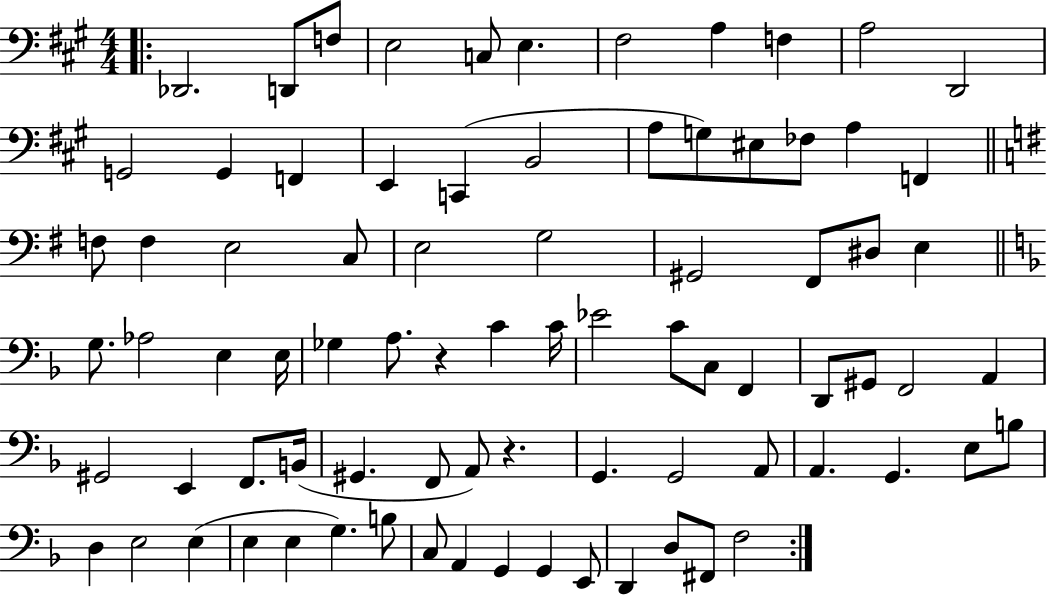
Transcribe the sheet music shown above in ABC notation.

X:1
T:
M:4/4
L:1/8
K:A clef=bass
|: _D,,6 =D,, =F, | E,4 =C, E,3 | F,4 A,2 =F,2 | A,4 D,,4 |
=G,,4 =G,,2 =F,,2 | E,,2 (=C,,2 B,,4 | A, =G,) ^E, _F, A,2 =F,,2 ||
K:Em clef=bass
=F, =F,2 E,4 C, | E,4 G,4 | ^G,,4 F,, ^D, E,2 ||
K:F clef=bass
G,3/2 _A,4 E,2 E,/2 | _G,2 A,3/2 z2 C2 C/2 | _E4 C C, F,,2 | D,, ^G,, F,,4 A,,2 |
^G,,4 E,,2 F,,3/2 (=B,,/2 | ^G,,3 F,, A,,) z3 | G,,3 G,,4 A,, | A,,3 G,,3 E, =B, |
D,2 E,4 (E,2 | E,2 E,2 G,3) =B, | C, A,,2 G,,2 G,,2 E,, | D,,2 D, ^F,, =F,4 :|